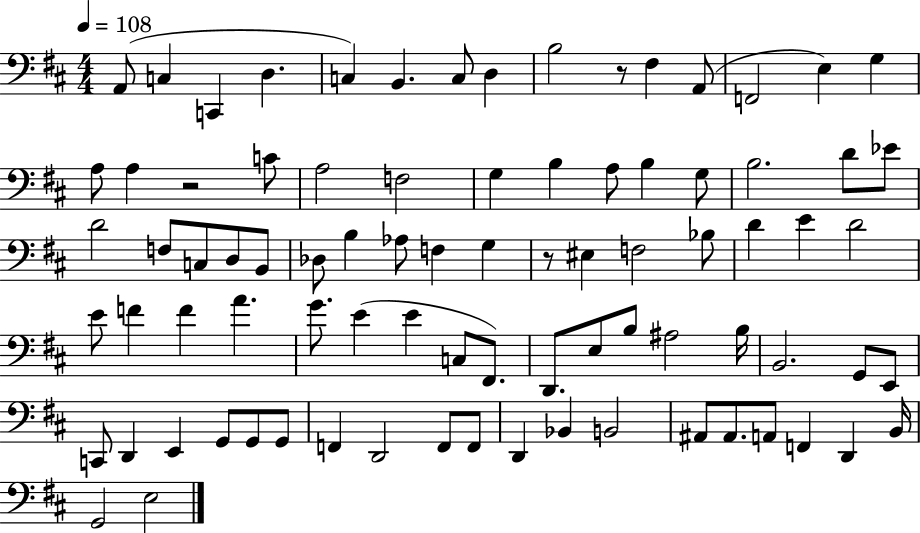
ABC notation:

X:1
T:
M:4/4
L:1/8
Q:1/4=108
K:D clef=bass
(A,, =C,2 =C,,2 D,3 | =C,2) B,,3 =C, D,2 | B,4 z F,2 (A,, | =F,,4 E,2) G,2 |
A, A,2 z4 =C | A,4 =F,4 | G,2 B,2 A, B,2 G, | B,6 D _E |
D4 =F, =C, D, B,, | _D, B,2 _A, =F,2 G,2 | z ^E,2 =F,4 _B, | D2 E2 D4 |
E =F2 =F2 A3 | G3/2 (E2 E2 =C, F,,3/2) | D,,3/2 E, B, ^A,4 B,/2 | B,,6 G,, E,, |
=C,, D,,2 E,,2 G,, G,, G,, | =F,,2 D,,4 =F,, =F,, | D,,2 _B,,2 =B,,4 | ^A,, ^A,,3/2 =A,, =F,,2 D,,2 B,,/2 |
G,,4 E,4 |]